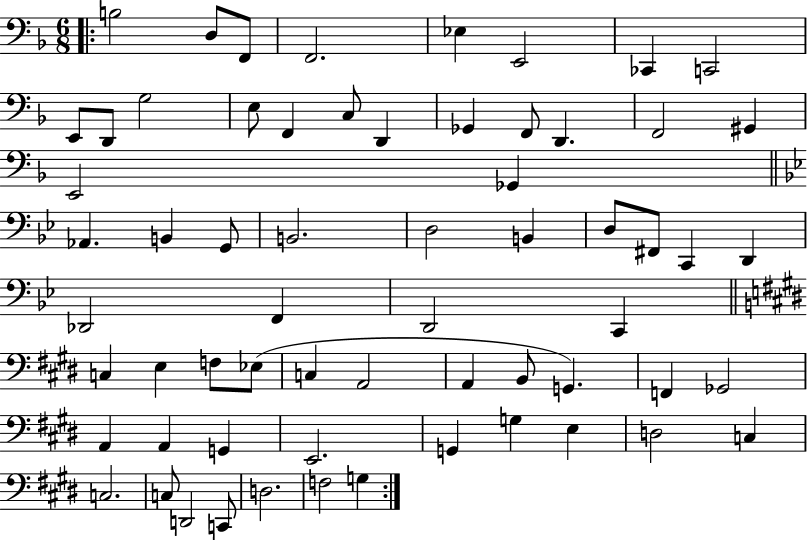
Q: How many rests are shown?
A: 0